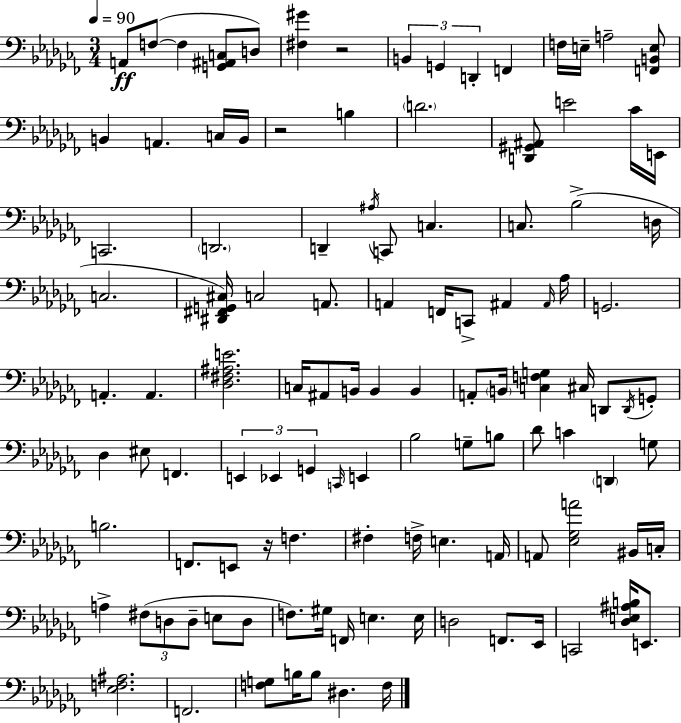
A2/e F3/e F3/q [G2,A#2,C3]/e D3/e [F#3,G#4]/q R/h 3(B2/q G2/q D2/q) F2/q F3/s E3/s A3/h [F2,B2,E3]/e B2/q A2/q. C3/s B2/s R/h B3/q D4/h. [D2,G#2,A#2]/e E4/h Cb4/s E2/s C2/h. D2/h. D2/q {A#3/s} C2/e C3/q. C3/e. Bb3/h D3/s C3/h. [D#2,F#2,G2,C#3]/s C3/h A2/e. A2/q F2/s C2/e A#2/q {A#2/s} Ab3/s G2/h. A2/q. A2/q. [Db3,F#3,A#3,E4]/h. C3/s A#2/e B2/s B2/q B2/q A2/e B2/s [C3,F3,G3]/q C#3/s D2/e {D2/s} G2/e Db3/q E#3/e F2/q. 3(E2/q Eb2/q G2/q) {C2/s} E2/q Bb3/h G3/e B3/e Db4/e C4/q D2/q G3/e B3/h. F2/e. E2/e R/s F3/q. F#3/q F3/s E3/q. A2/s A2/e [Eb3,Gb3,A4]/h B#2/s C3/s A3/q 3(F#3/e D3/e D3/e) E3/e D3/e F3/e. G#3/s F2/s E3/q. E3/s D3/h F2/e. Eb2/s C2/h [Db3,E3,A#3,B3]/s E2/e. [Eb3,F3,A#3]/h. F2/h. [F3,G3]/e B3/s B3/e D#3/q. F3/s